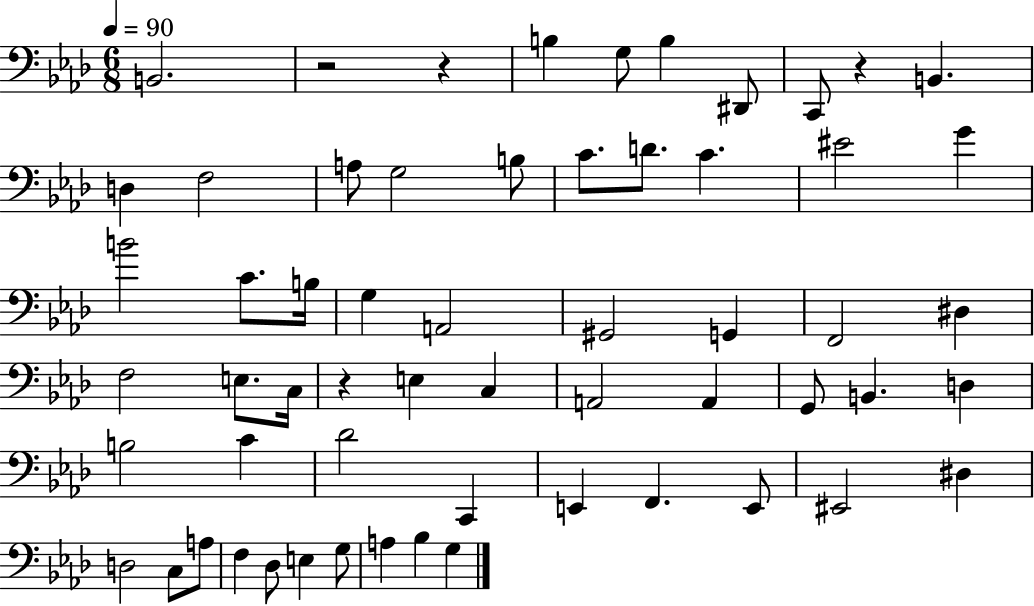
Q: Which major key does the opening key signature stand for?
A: Ab major